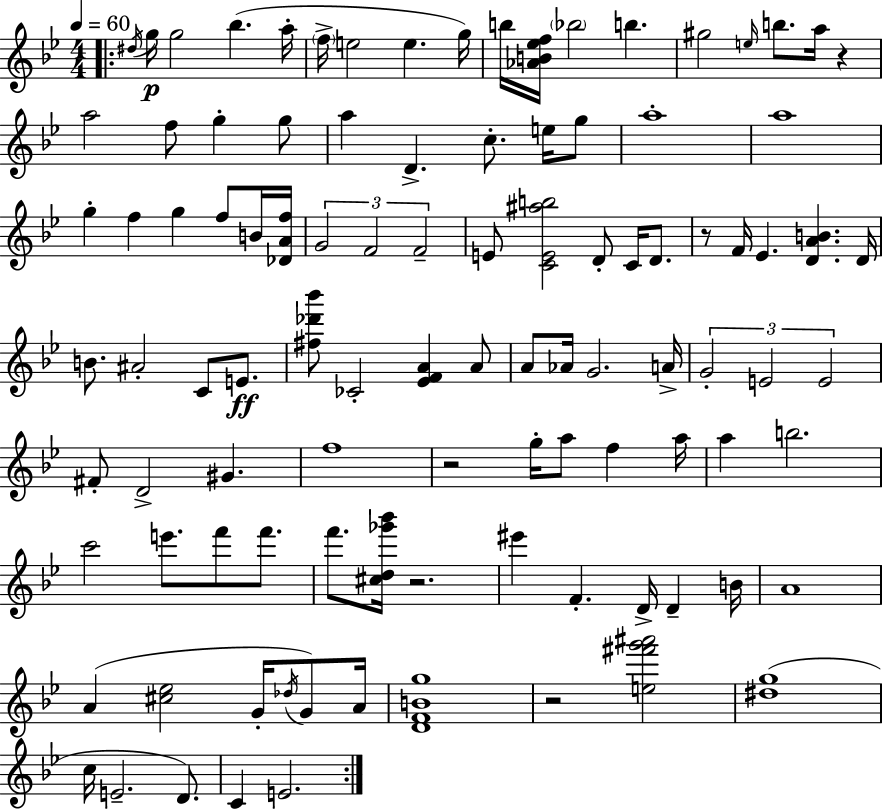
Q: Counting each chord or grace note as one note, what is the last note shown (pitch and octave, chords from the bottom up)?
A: E4